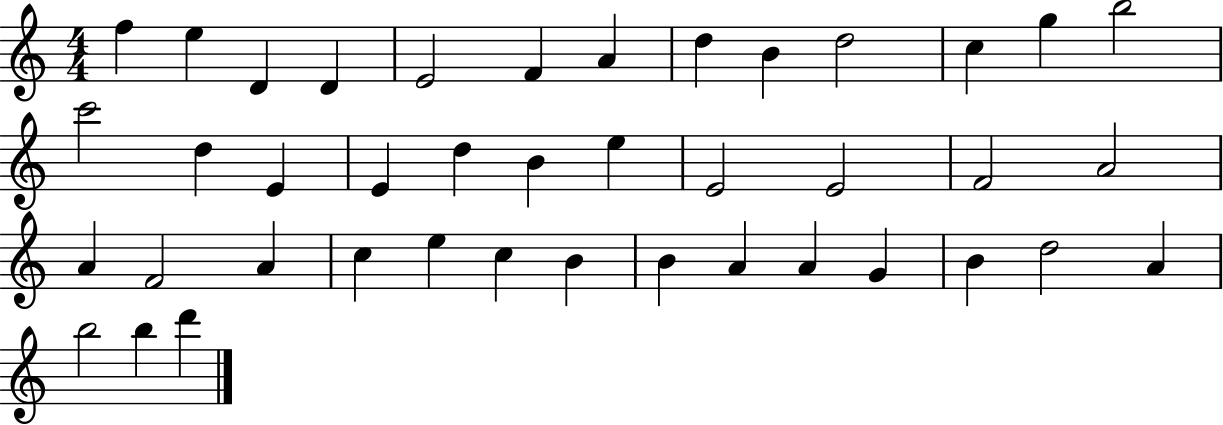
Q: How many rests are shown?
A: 0